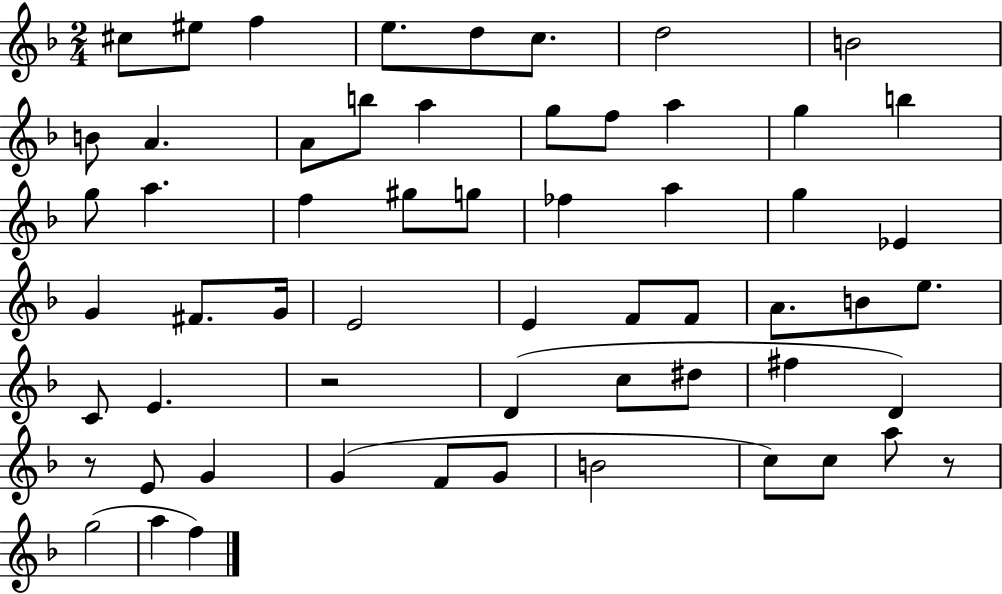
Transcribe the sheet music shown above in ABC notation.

X:1
T:
M:2/4
L:1/8
K:F
^c ^e f2 | e3/2 d c3/2 | d4 | =B4 |
=B A3 | A =b a2 | g f a2 | g2 =b2 |
g a3 | f2 ^g =g | _f2 a2 | g2 _E2 |
G2 ^F3/2 G/2 | E4 | E2 F F | A3/2 =B e3/2 |
C E3 | z4 | (D2 c ^d | ^f2 D2) |
z E G2 | (G2 F G | =B4 | c) c a z |
(g4 | a2 f2) |]